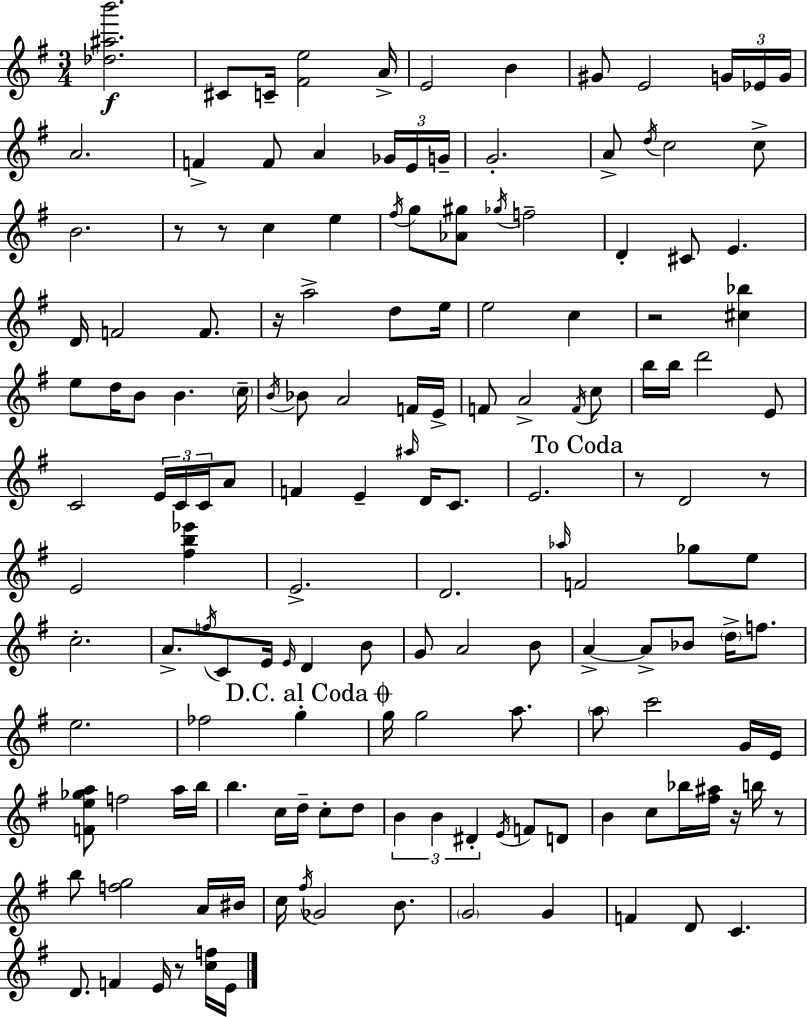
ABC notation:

X:1
T:
M:3/4
L:1/8
K:G
!f![_d^ab']6 | ^C !tenuto!=C/2 [Fe]4 !accent!A/2 | E4 B2 | ^G E4 (3=G/2 _E/2 =G/2 |
A6 | !accent!=F2 =F A2 (3_G/2 E/2 !tenuto!=G/2 | .G6 | !accent!A {/d/2} c4 !accent!c |
B6 | z z c2 e2 | {/f/2} g [_A^g] {/_g/2} !tenuto!=f4 | .D2 ^C E3 |
D/2 =F4 =F3/2 | z/2 !accent!a4 d e/2 | e4 c2 | z4 [^c_b]2 |
e d/2 B B3 !tenuto!c/2 | {/B/2} _B A4 =F/2 !accent!E/2 | =F !accent!A4 {/=F/2} c | b/2 b/2 d'4 E |
C4 (3E/2 C/2 C/2 A | =F2 !tenuto!E2 {^a/2} D/2 C3/2 | E6 "^To Coda"| z D4 z |
E4 [fb_e']2 | !accent!E6 | D6 | {_a/2} =F4 _g e |
.c6 | !accent!A3/2 {/=f/2} C E/2 {E/2} D2 B | G A4 B | !accent!A2- !accent!A _B !accent!d/2 =f3/2 |
e6 | _f4 .g2 "^D.C. al Coda"| !coda!g/2 g4 a3/2 | a c'4 G/2 E/2 |
[=Fe_ga] =f4 a/2 b/2 | b3 c/2 !tenuto!d/2 .c d | (3B2 B2 .^D2 {/E/2} =F =D | B2 c _b/2 [f^a]/2 z/2 =b/2 z |
b [=fg]4 A/2 ^B/2 | c/2 {/f/2} _G4 B3/2 | G4 G2 | =F2 D C3 |
D3/2 =F2 E/2 z [c=f]/2 E/2 |]